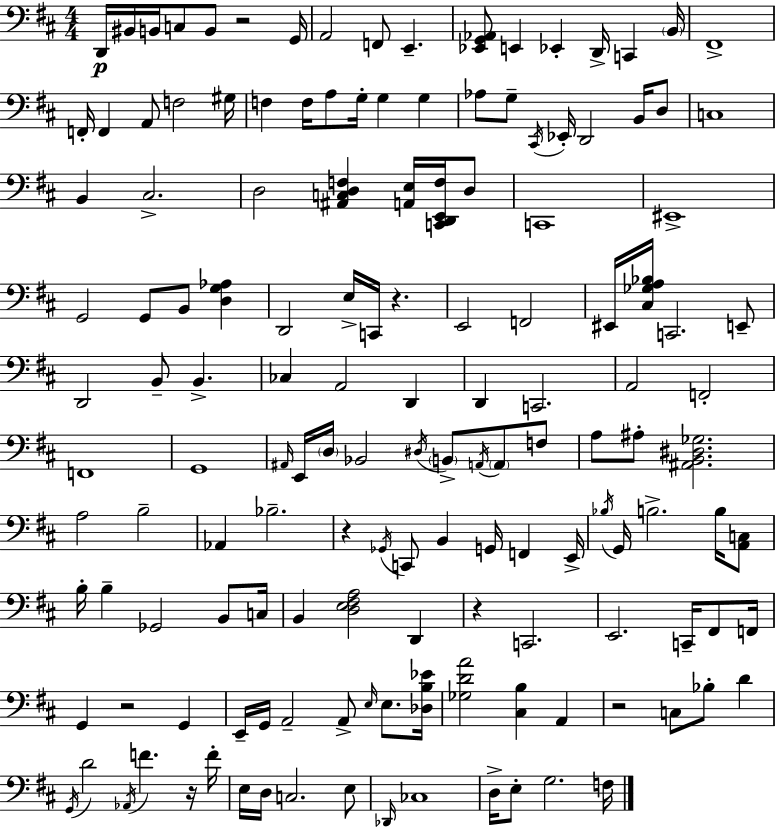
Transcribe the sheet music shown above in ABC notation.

X:1
T:
M:4/4
L:1/8
K:D clef=bass
!p!D,,/2 ^B,,/2 =B,,/2 =C, =B,, z4 G,,/2 | A,,4 =F,, !tenuto!E,,3 | [_E,,G,,_A,,] =E,,2 ._E,,2 !accent!D,,/2 =C,,2 B,,/2 | !accent!F,,8 |
.=F,,/2 =F,,2 A,, =F,4 ^G,/2 | =F,2 =F,/2 A, .G,/2 G,2 G,2 | _A, !tenuto!G, {/C,,/2} ._E,,/2 D,,4 B,,/2 D, | =C,8 |
B,,2 !accent!C,6 | D,4 [^A,,=C,D,=F,]2 [=A,,E,]/2 [=C,,D,,E,,=F,]/2 D, | =C,,8 | !accent!^E,,8 |
G,,4 G,, B,, [D,G,_A,]2 | D,,4 !accent!E,/2 =C,,/2 z3 | E,,4 =F,,4 | ^E,,/2 [C,_G,A,_B,]/2 =C,,6 !tenuto!=E,, |
D,,4 !tenuto!B,, !accent!B,,3 | _C,2 A,,4 D,,2 | D,,2 =C,,6 | A,,4 .=F,,4 |
=F,,8 | G,,8 | {^A,,/2} E,,/2 D,/2 _B,,4 {/^D,/2} !accent!=B,, {/=A,,/2} =A,, =F, | A, .^A, [^A,,B,,^D,_G,]6 |
A,4 !tenuto!B,4 | _A,,2 !tenuto!_B,6 | z2 {/_G,,/2} =C,, B,,2 =G,,/2 =F,,2 !accent!E,,/2 | {/_B,/2} G,,/2 !accent!=B,6 =B,/2 [A,,=C,] |
.B,/2 !tenuto!B,2 _G,,4 B,, =C,/2 | B,,2 [D,E,F,A,]4 D,,2 | z2 =C,,6 | E,,6 !tenuto!=C,,/2 F,, =F,,/2 |
G,,2 z4 G,,2 | !tenuto!E,,/2 G,,/2 !tenuto!A,,4 !accent!A,, {E,/2} E,3/2 [_D,B,_E]/2 | [_G,DA]4 [C,B,]2 A,,2 | z4 =C, ._B, D2 |
{/G,,/2} D4 {/_A,,/2} =F3 z/2 .=F/2 | E,/2 D,/2 =C,6 E, | {_D,,/2} _C,8 | !accent!D,/2 .E, G,6 =F,/2 |]